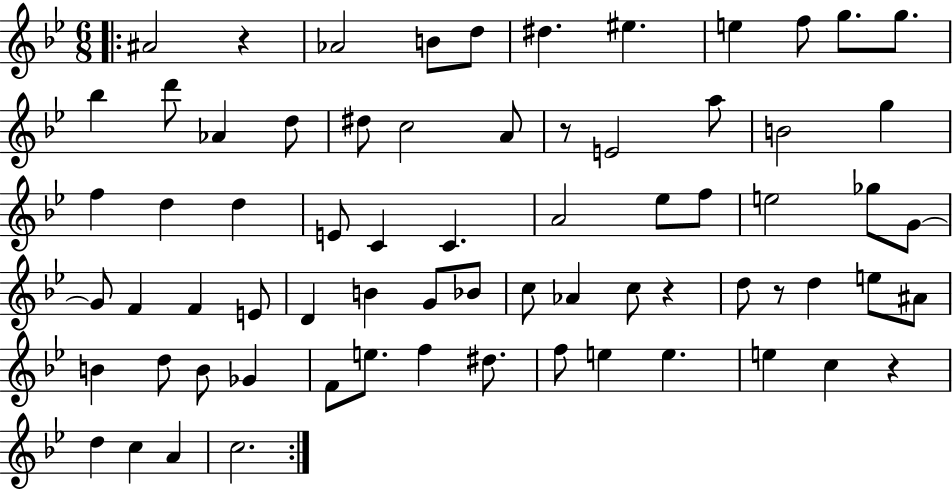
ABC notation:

X:1
T:
M:6/8
L:1/8
K:Bb
|: ^A4 z2 | _A4 =B d | ^d3 ^e3 | =e2 f g3/2 g3/2 |
b2 d' _A2 d | ^d c4 A | z =E4 a | =B4 g2 |
f2 d2 d2 | =E C2 C3 | A4 e f | =e4 _g =G- |
G F2 F2 =E | D2 =B2 G _B | c _A2 c z2 | d z d2 =e ^A |
=B2 d =B _G2 | F =e3/2 f2 ^d3/2 | f =e2 =e3 | =e2 c2 z2 |
d2 c2 A2 | c6 :|